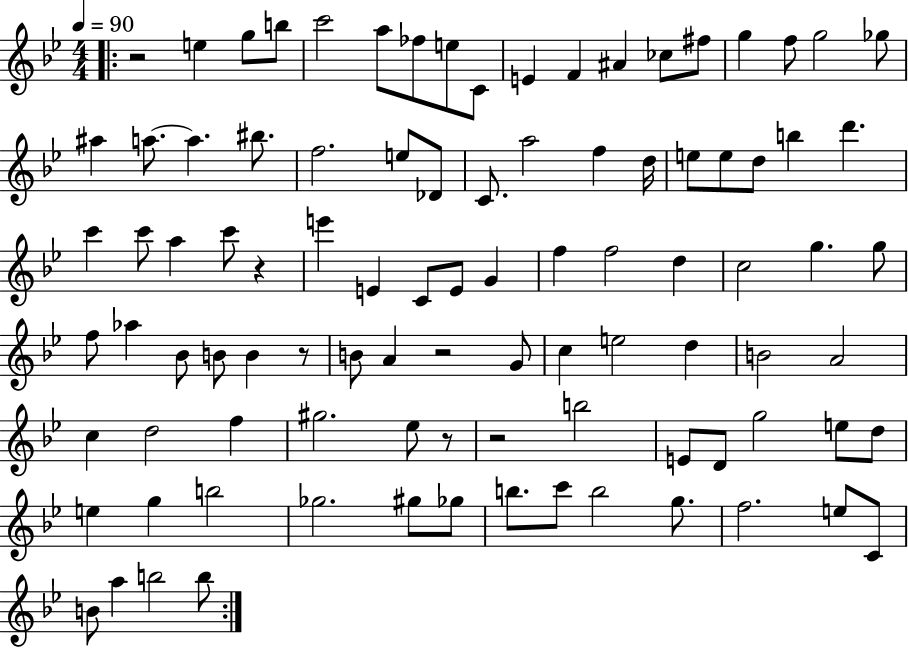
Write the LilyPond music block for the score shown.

{
  \clef treble
  \numericTimeSignature
  \time 4/4
  \key bes \major
  \tempo 4 = 90
  \repeat volta 2 { \bar ".|:" r2 e''4 g''8 b''8 | c'''2 a''8 fes''8 e''8 c'8 | e'4 f'4 ais'4 ces''8 fis''8 | g''4 f''8 g''2 ges''8 | \break ais''4 a''8.~ a''4. bis''8. | f''2. e''8 des'8 | c'8. a''2 f''4 d''16 | e''8 e''8 d''8 b''4 d'''4. | \break c'''4 c'''8 a''4 c'''8 r4 | e'''4 e'4 c'8 e'8 g'4 | f''4 f''2 d''4 | c''2 g''4. g''8 | \break f''8 aes''4 bes'8 b'8 b'4 r8 | b'8 a'4 r2 g'8 | c''4 e''2 d''4 | b'2 a'2 | \break c''4 d''2 f''4 | gis''2. ees''8 r8 | r2 b''2 | e'8 d'8 g''2 e''8 d''8 | \break e''4 g''4 b''2 | ges''2. gis''8 ges''8 | b''8. c'''8 b''2 g''8. | f''2. e''8 c'8 | \break b'8 a''4 b''2 b''8 | }
}